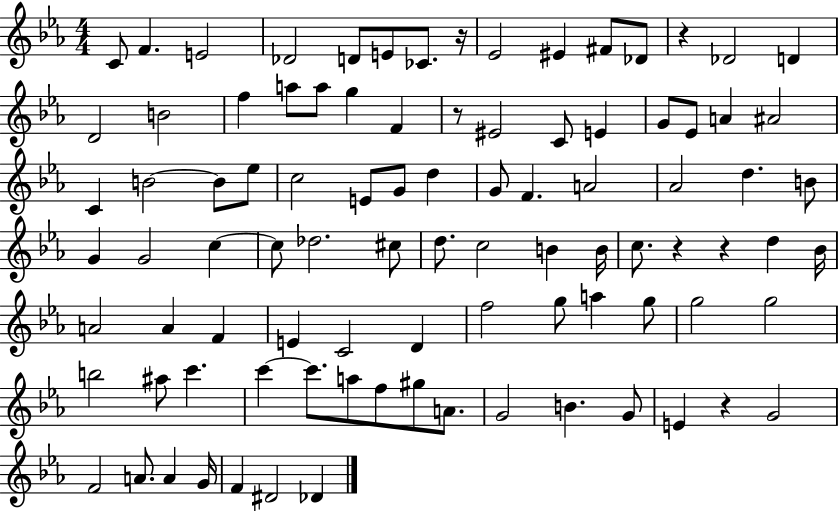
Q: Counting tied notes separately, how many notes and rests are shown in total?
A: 93